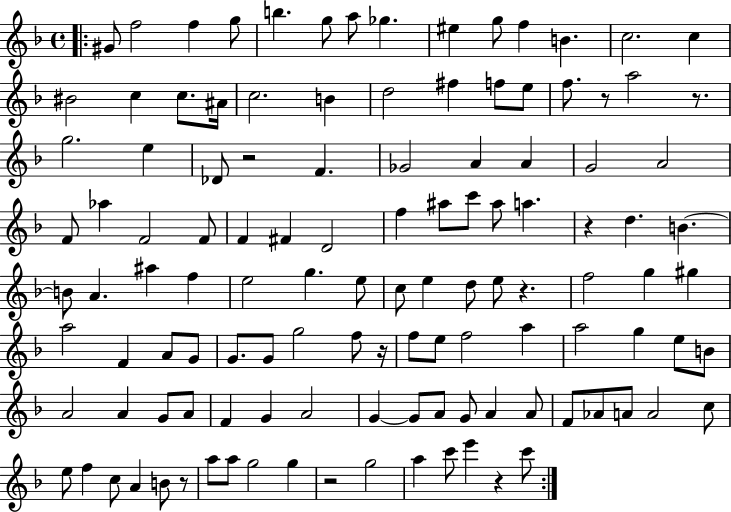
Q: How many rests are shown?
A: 9